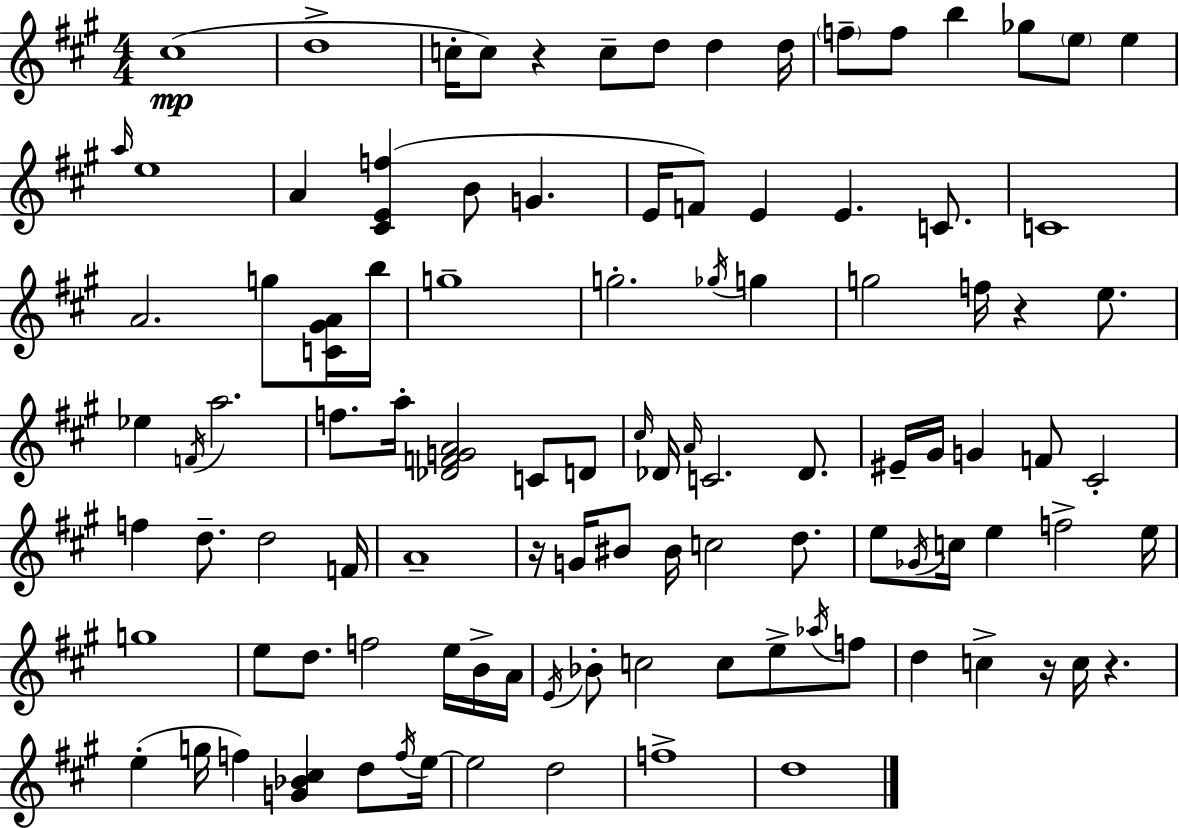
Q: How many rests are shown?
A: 5